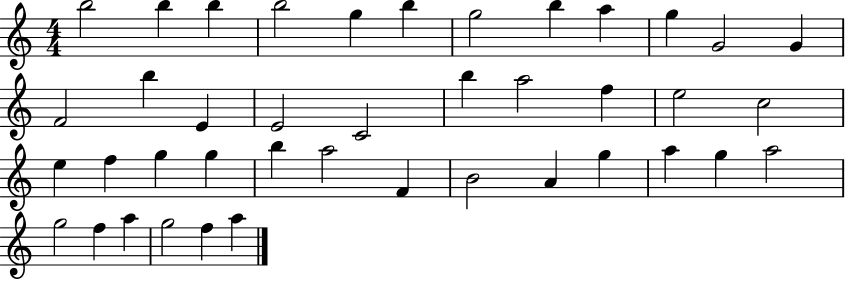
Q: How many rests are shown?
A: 0